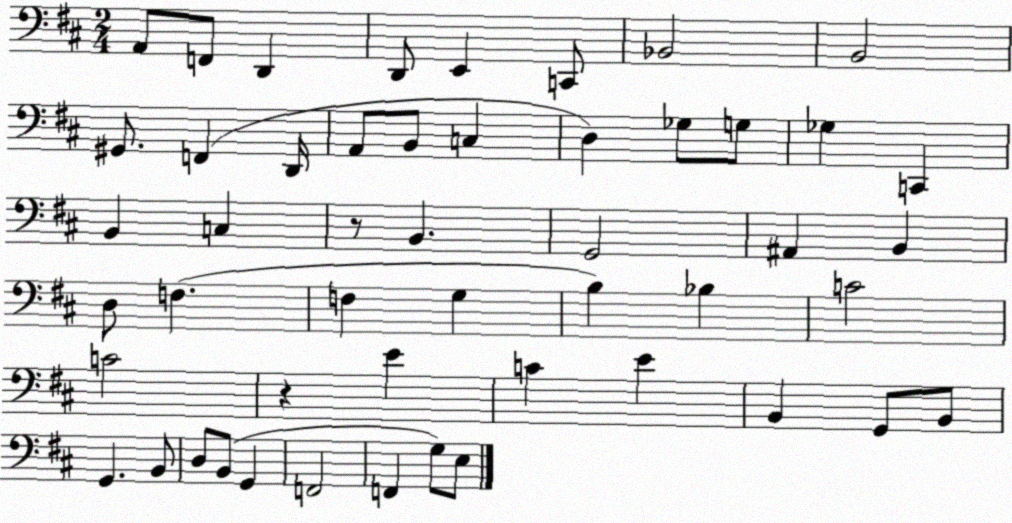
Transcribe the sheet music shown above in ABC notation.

X:1
T:
M:2/4
L:1/8
K:D clef=bass
A,, =F,, D,,2 | D,, E,,2 =C,, | _B,,4 | B,,4 |
^G,,3/2 (=F,,2 D,,/2 | A,, B,, =C,2 | D,2) _G, =G, | _G,2 =C,,2 |
B,,2 =C,2 | z B,,3 | G,,4 | ^A,,2 B,,2 |
D, (=F,3 | =F,2 G,2 | B,2) _B,2 | =C4 |
=C4 | z2 E2 | =C2 E2 | B,,2 G,, B,, |
G,,3 B,, | D, (B,, G,,2 | =F,,4 | =F,,2 G,) E, |]